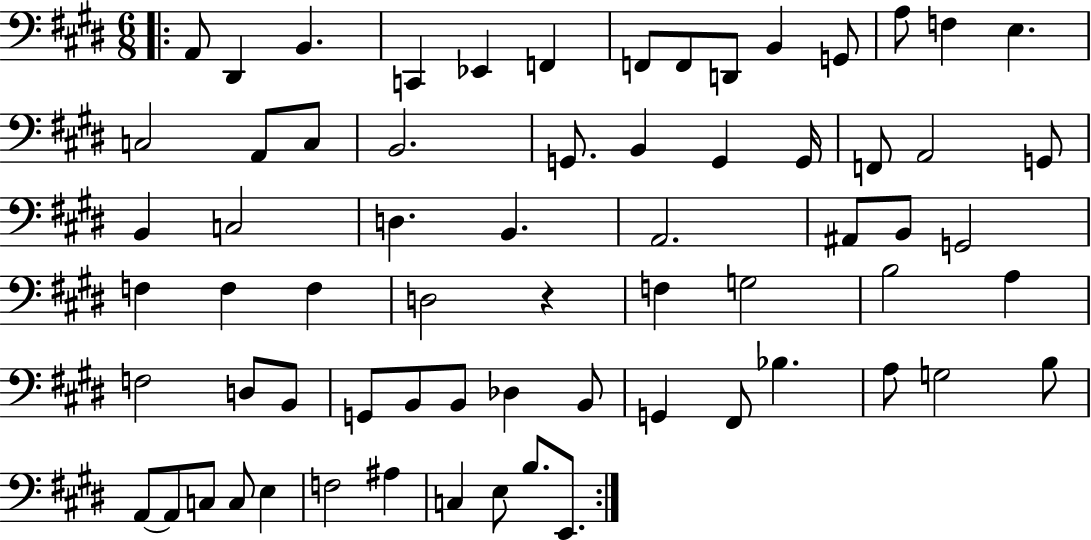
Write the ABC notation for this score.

X:1
T:
M:6/8
L:1/8
K:E clef=bass
|: A,, D,,2 B,,3 | =C,,2 _E,,2 =F,,2 | =F,, =F,, =D,, B,,2 =G,, | A, =F,2 E,3 |
=C,4 A,, =C, | B,,6 | =G,,3/2 B,,2 =G,,2 =G,,/2 | =F,, A,,4 =G,, |
B,,2 =C,4 | =D,3 B,,3 | A,,6 | ^A,, B,, =G,,4 |
=F,2 =F,2 =F,2 | =D,4 z2 | =F,2 =G,4 | B,4 A,2 |
=F,4 =D, B,, | =G,, B,, B,, _D,2 B,, | =G,,2 F,, _B,3 | A, =G,4 B, |
A,,- A,, =C, =C, E,2 | =F,4 ^A,2 | =C,2 E, B,3/2 E,,3/2 :|